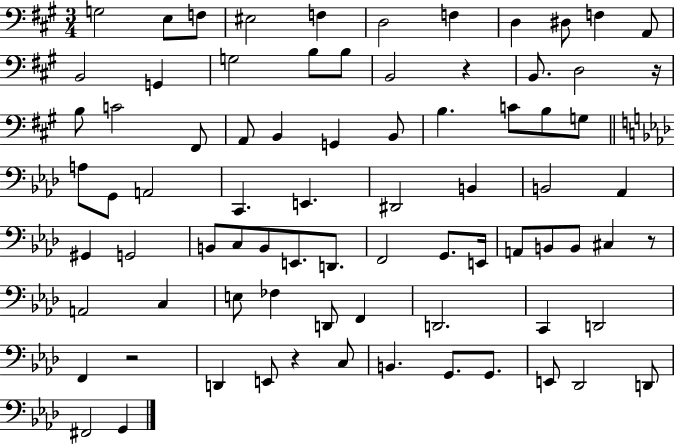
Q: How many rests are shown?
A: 5